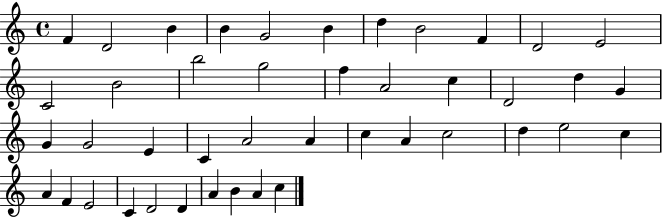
{
  \clef treble
  \time 4/4
  \defaultTimeSignature
  \key c \major
  f'4 d'2 b'4 | b'4 g'2 b'4 | d''4 b'2 f'4 | d'2 e'2 | \break c'2 b'2 | b''2 g''2 | f''4 a'2 c''4 | d'2 d''4 g'4 | \break g'4 g'2 e'4 | c'4 a'2 a'4 | c''4 a'4 c''2 | d''4 e''2 c''4 | \break a'4 f'4 e'2 | c'4 d'2 d'4 | a'4 b'4 a'4 c''4 | \bar "|."
}